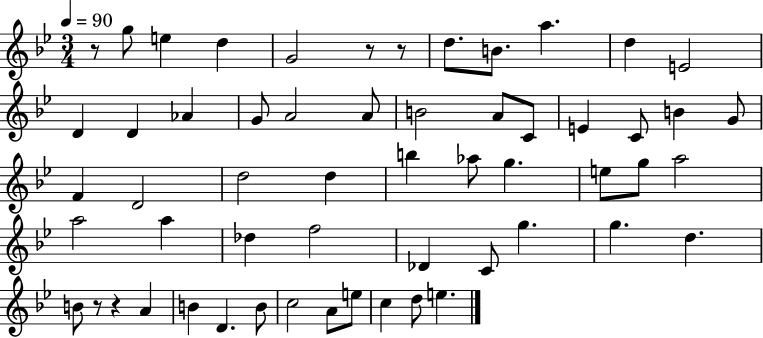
R/e G5/e E5/q D5/q G4/h R/e R/e D5/e. B4/e. A5/q. D5/q E4/h D4/q D4/q Ab4/q G4/e A4/h A4/e B4/h A4/e C4/e E4/q C4/e B4/q G4/e F4/q D4/h D5/h D5/q B5/q Ab5/e G5/q. E5/e G5/e A5/h A5/h A5/q Db5/q F5/h Db4/q C4/e G5/q. G5/q. D5/q. B4/e R/e R/q A4/q B4/q D4/q. B4/e C5/h A4/e E5/e C5/q D5/e E5/q.